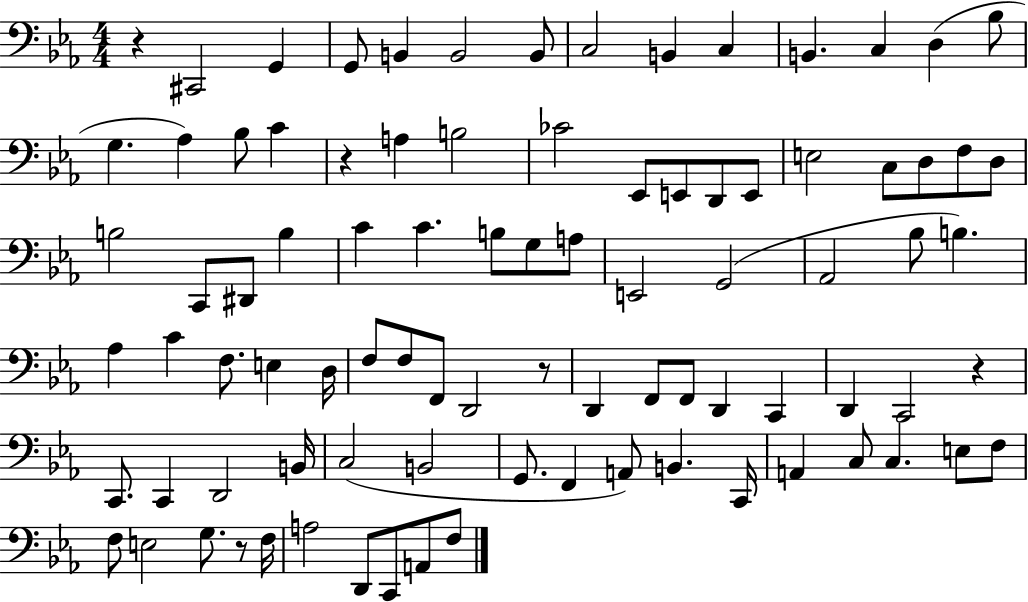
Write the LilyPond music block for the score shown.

{
  \clef bass
  \numericTimeSignature
  \time 4/4
  \key ees \major
  r4 cis,2 g,4 | g,8 b,4 b,2 b,8 | c2 b,4 c4 | b,4. c4 d4( bes8 | \break g4. aes4) bes8 c'4 | r4 a4 b2 | ces'2 ees,8 e,8 d,8 e,8 | e2 c8 d8 f8 d8 | \break b2 c,8 dis,8 b4 | c'4 c'4. b8 g8 a8 | e,2 g,2( | aes,2 bes8 b4.) | \break aes4 c'4 f8. e4 d16 | f8 f8 f,8 d,2 r8 | d,4 f,8 f,8 d,4 c,4 | d,4 c,2 r4 | \break c,8. c,4 d,2 b,16 | c2( b,2 | g,8. f,4 a,8) b,4. c,16 | a,4 c8 c4. e8 f8 | \break f8 e2 g8. r8 f16 | a2 d,8 c,8 a,8 f8 | \bar "|."
}